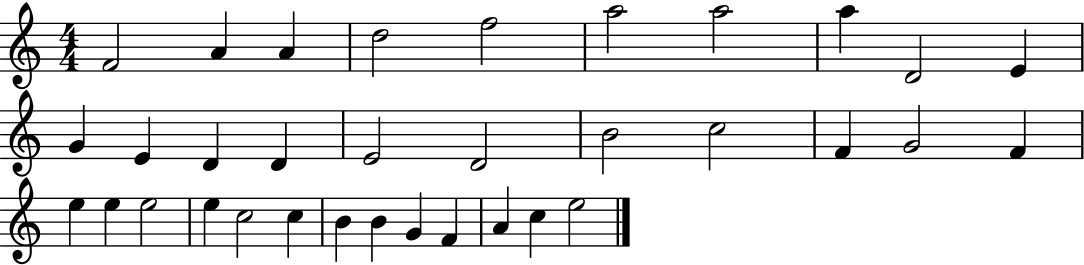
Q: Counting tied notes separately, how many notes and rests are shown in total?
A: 34